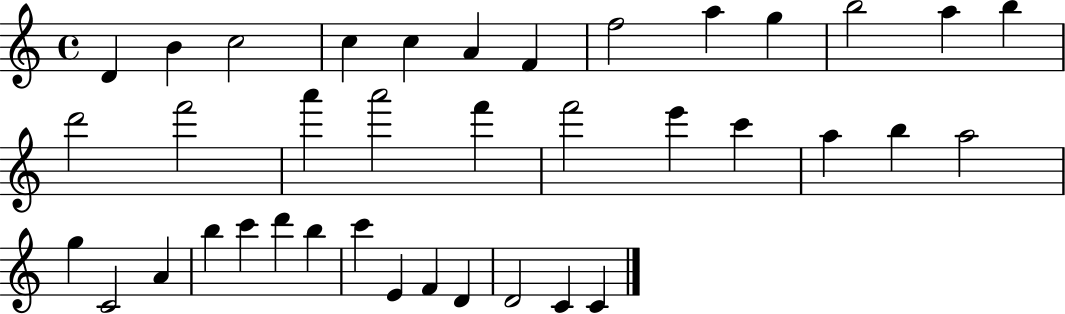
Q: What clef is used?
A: treble